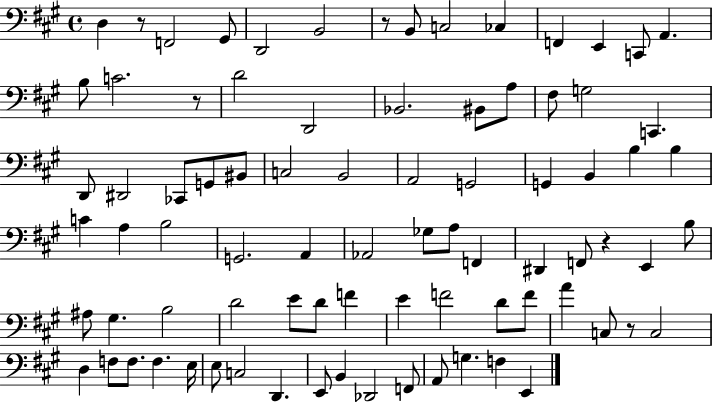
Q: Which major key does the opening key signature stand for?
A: A major